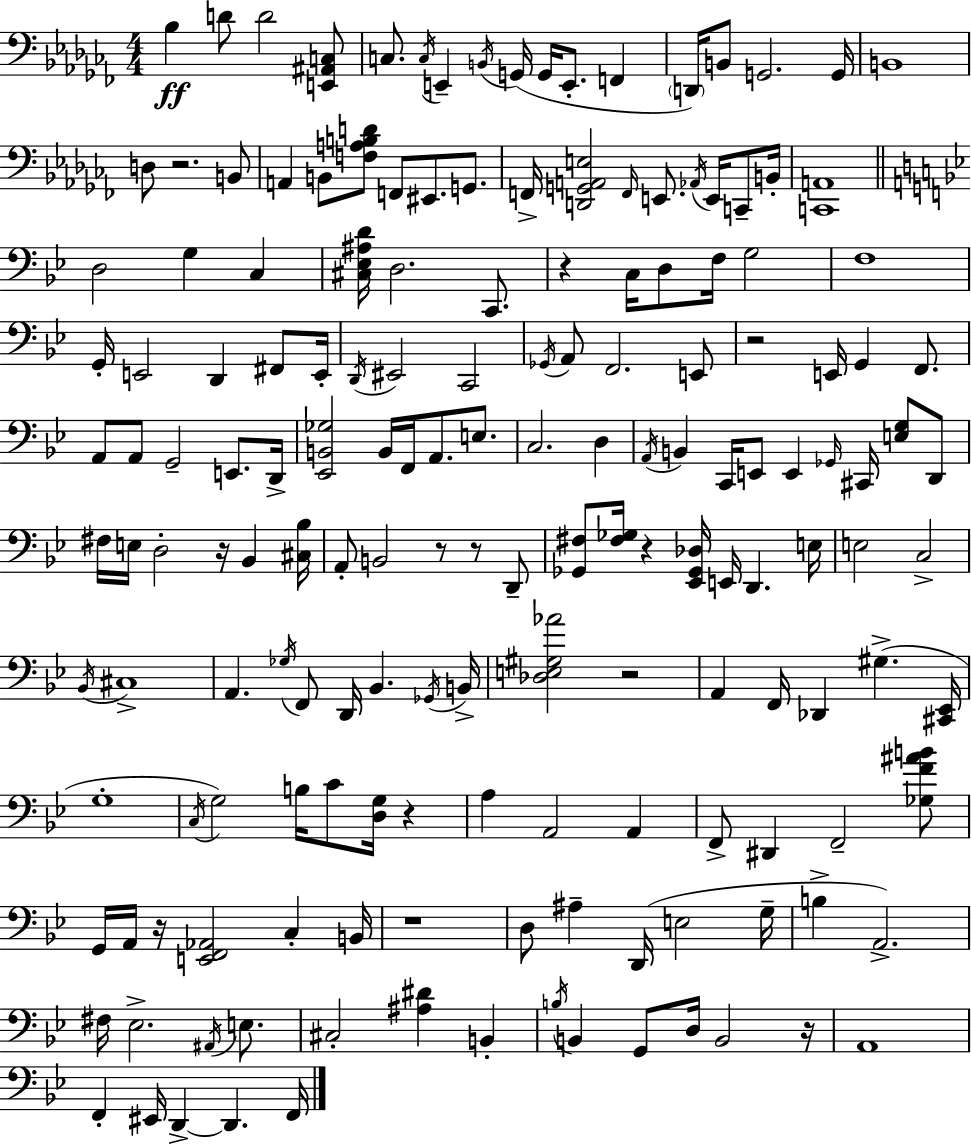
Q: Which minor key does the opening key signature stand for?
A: Ab minor